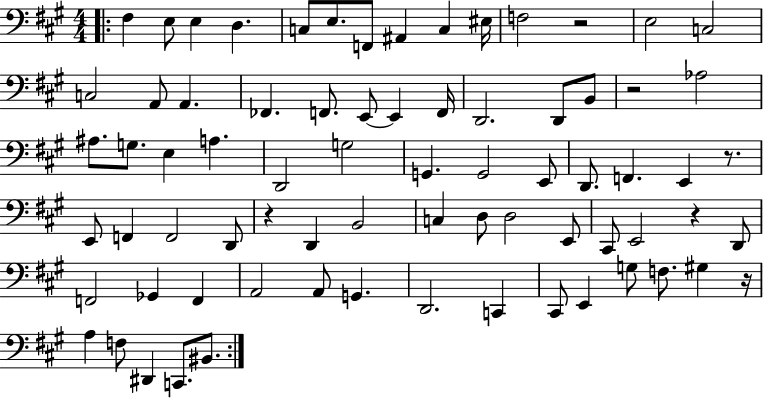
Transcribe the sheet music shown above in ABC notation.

X:1
T:
M:4/4
L:1/8
K:A clef=bass
|: F,2 E, E,2 D,3 | =C, E,3/2 =F,, ^A,,2 =C,2 ^E,/2 | =F,4 z4 | E,4 =C,4 |
=C,4 A,, A,,3 | _F,,3 =F,,3/2 E,,- E,,2 =F,,/2 | D,,6 D,, B,, | z4 _A,4 |
^A,3/2 =G,3/2 E,2 =A,3 | D,,4 =G,4 | =G,,3 =G,,4 E,, | D,,3/2 =F,,3 E,,2 z3/2 |
E,, =F,,2 =F,,4 D,, | z2 D,,2 B,,4 | =C,2 D, D,4 E,, | C,, E,,4 z2 D,, |
=F,,4 _G,,2 =F,,2 | A,,4 A,, =G,,3 | D,,6 =C,,2 | C,, E,,2 =G, =F,3/2 ^G,2 z/2 |
A,2 =F, ^D,,2 =C,,3/2 ^B,,3/2 :|